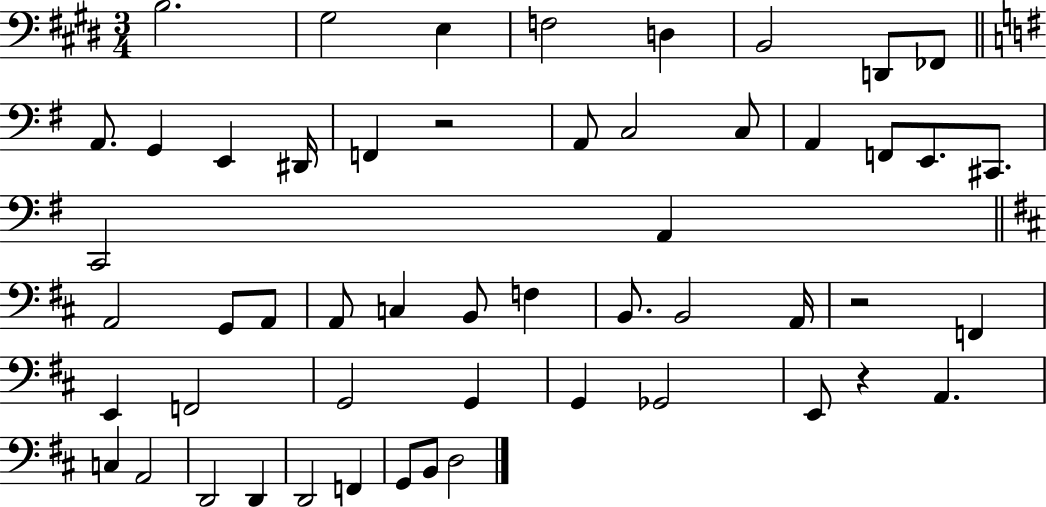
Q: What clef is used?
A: bass